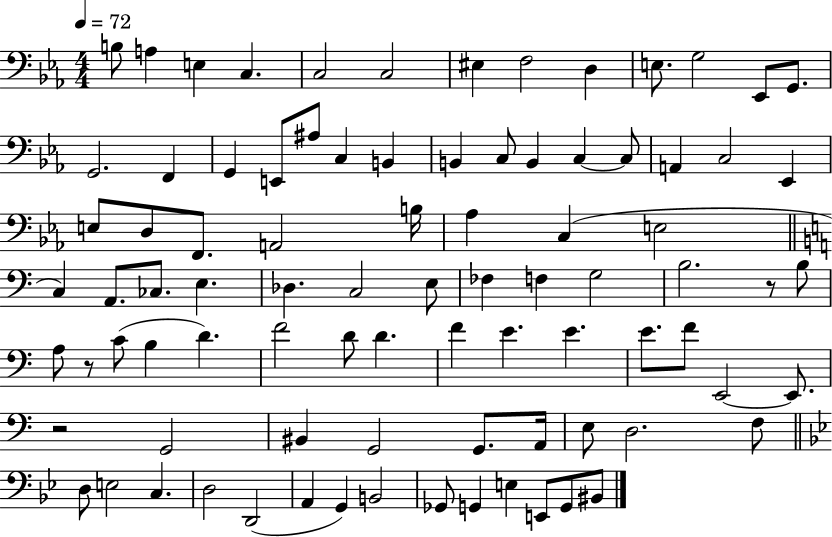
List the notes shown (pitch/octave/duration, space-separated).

B3/e A3/q E3/q C3/q. C3/h C3/h E#3/q F3/h D3/q E3/e. G3/h Eb2/e G2/e. G2/h. F2/q G2/q E2/e A#3/e C3/q B2/q B2/q C3/e B2/q C3/q C3/e A2/q C3/h Eb2/q E3/e D3/e F2/e. A2/h B3/s Ab3/q C3/q E3/h C3/q A2/e. Cb3/e. E3/q. Db3/q. C3/h E3/e Fb3/q F3/q G3/h B3/h. R/e B3/e A3/e R/e C4/e B3/q D4/q. F4/h D4/e D4/q. F4/q E4/q. E4/q. E4/e. F4/e E2/h E2/e. R/h G2/h B#2/q G2/h G2/e. A2/s E3/e D3/h. F3/e D3/e E3/h C3/q. D3/h D2/h A2/q G2/q B2/h Gb2/e G2/q E3/q E2/e G2/e B#2/e